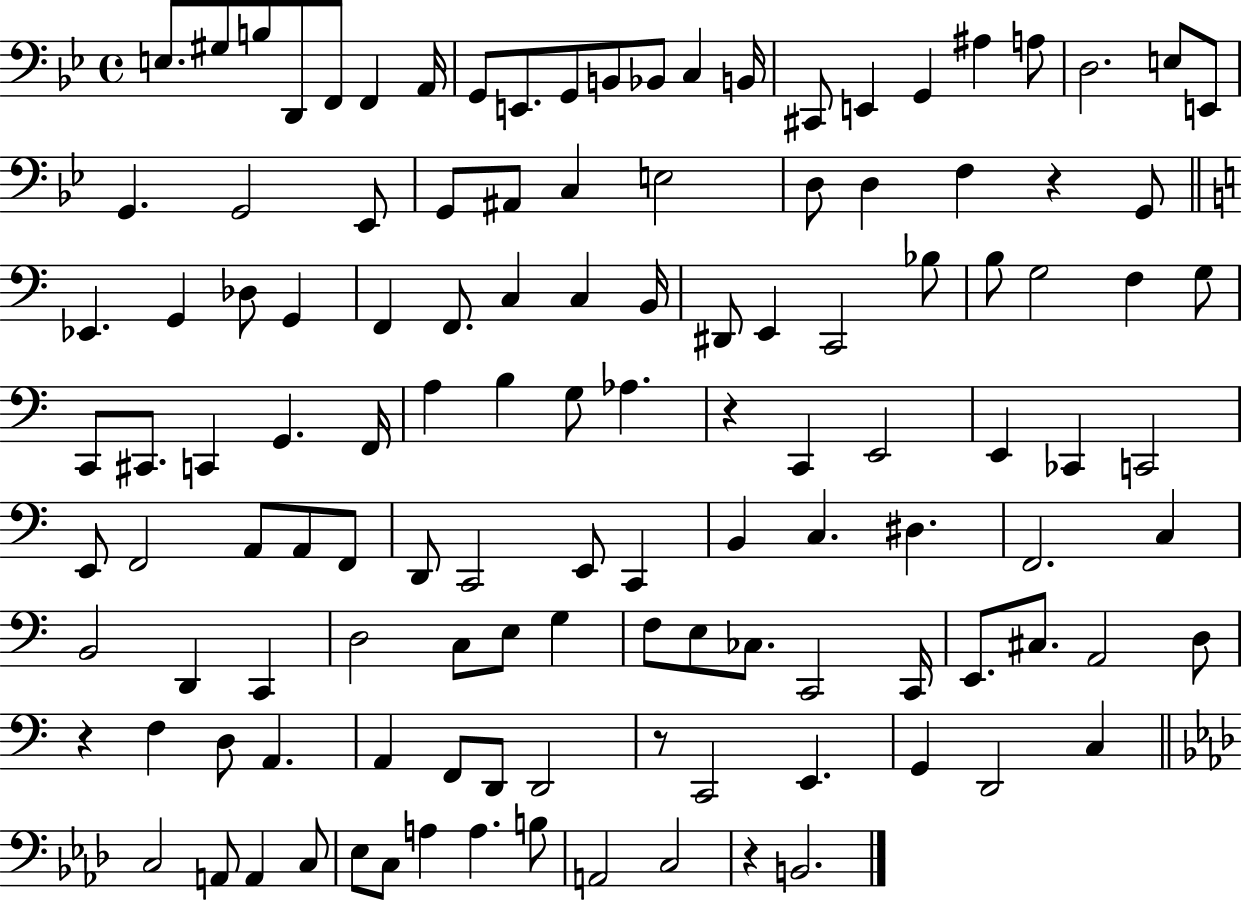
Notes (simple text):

E3/e. G#3/e B3/e D2/e F2/e F2/q A2/s G2/e E2/e. G2/e B2/e Bb2/e C3/q B2/s C#2/e E2/q G2/q A#3/q A3/e D3/h. E3/e E2/e G2/q. G2/h Eb2/e G2/e A#2/e C3/q E3/h D3/e D3/q F3/q R/q G2/e Eb2/q. G2/q Db3/e G2/q F2/q F2/e. C3/q C3/q B2/s D#2/e E2/q C2/h Bb3/e B3/e G3/h F3/q G3/e C2/e C#2/e. C2/q G2/q. F2/s A3/q B3/q G3/e Ab3/q. R/q C2/q E2/h E2/q Cb2/q C2/h E2/e F2/h A2/e A2/e F2/e D2/e C2/h E2/e C2/q B2/q C3/q. D#3/q. F2/h. C3/q B2/h D2/q C2/q D3/h C3/e E3/e G3/q F3/e E3/e Cb3/e. C2/h C2/s E2/e. C#3/e. A2/h D3/e R/q F3/q D3/e A2/q. A2/q F2/e D2/e D2/h R/e C2/h E2/q. G2/q D2/h C3/q C3/h A2/e A2/q C3/e Eb3/e C3/e A3/q A3/q. B3/e A2/h C3/h R/q B2/h.